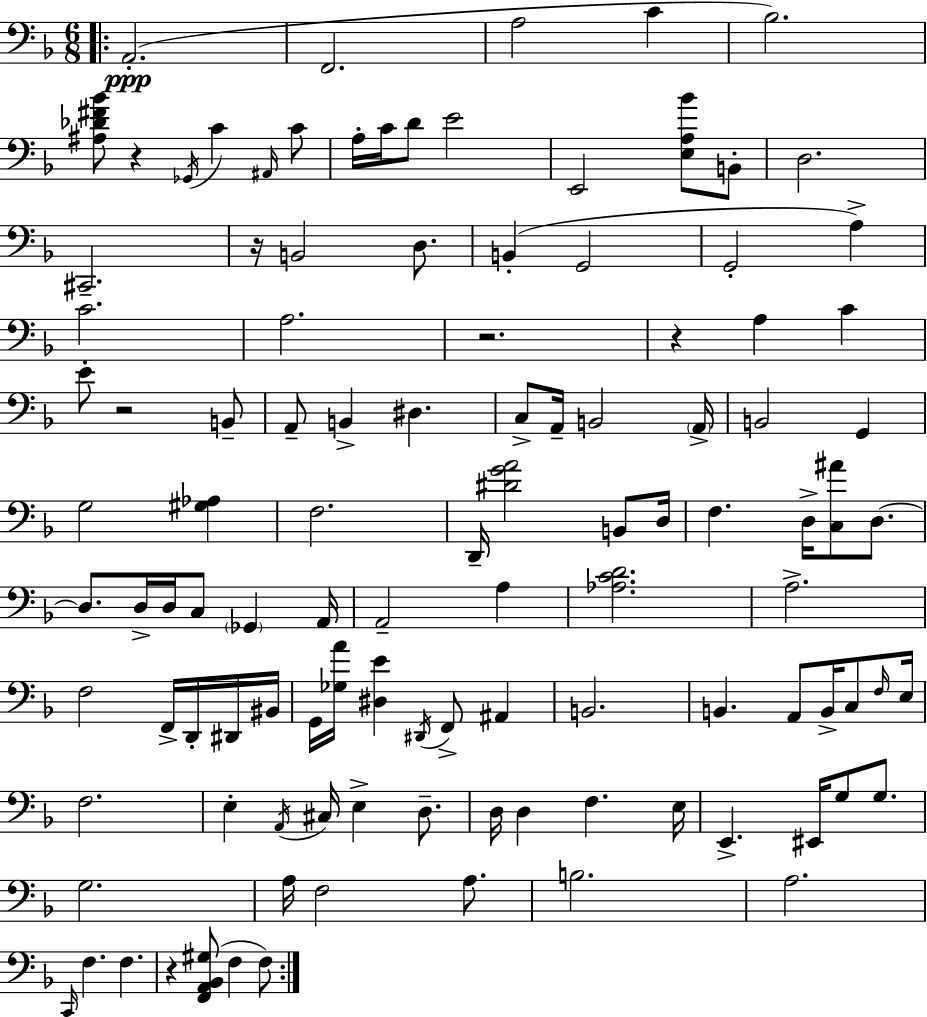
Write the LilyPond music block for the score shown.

{
  \clef bass
  \numericTimeSignature
  \time 6/8
  \key d \minor
  \repeat volta 2 { \bar ".|:" a,2.-.(\ppp | f,2. | a2 c'4 | bes2.) | \break <ais des' fis' bes'>8 r4 \acciaccatura { ges,16 } c'4 \grace { ais,16 } c'8 | a16-. c'16 d'8 e'2 | e,2 <e a bes'>8 b,8-. | d2. | \break cis,2.-- | r16 b,2 d8. | b,4-.( g,2 | g,2-. a4->) | \break c'2. | a2. | r2. | r4 a4 c'4 | \break e'8-. r2 b,8-- | a,8-- b,4-> dis4. | c8-> a,16-- b,2 \parenthesize a,16-> | b,2 g,4 | \break g2 <gis aes>4 | f2. | d,16-- <dis' g' a'>2 b,8 d16 | f4. d16-> <c ais'>8 d8.~ | \break d8. d16-> d16 c8 \parenthesize ges,4 a,16 | a,2-- a4 | <aes c' d'>2. | a2.-> | \break f2 f,16-> d,16-. dis,16 bis,16 | g,16 <ges a'>16 <dis e'>4 \acciaccatura { dis,16 } f,8-> ais,4 | b,2. | b,4. a,8 b,16-> c8 \grace { f16 } e16 | \break f2. | e4-. \acciaccatura { a,16 } cis16 e4-> d8.-- | d16 d4 f4. e16 | e,4.-> eis,16 g8 g8. | \break g2. | a16 f2 a8. | b2. | a2. | \break \grace { c,16 } f4. f4. | r4 <f, a, bes, gis>8( f4 f8) | }
}